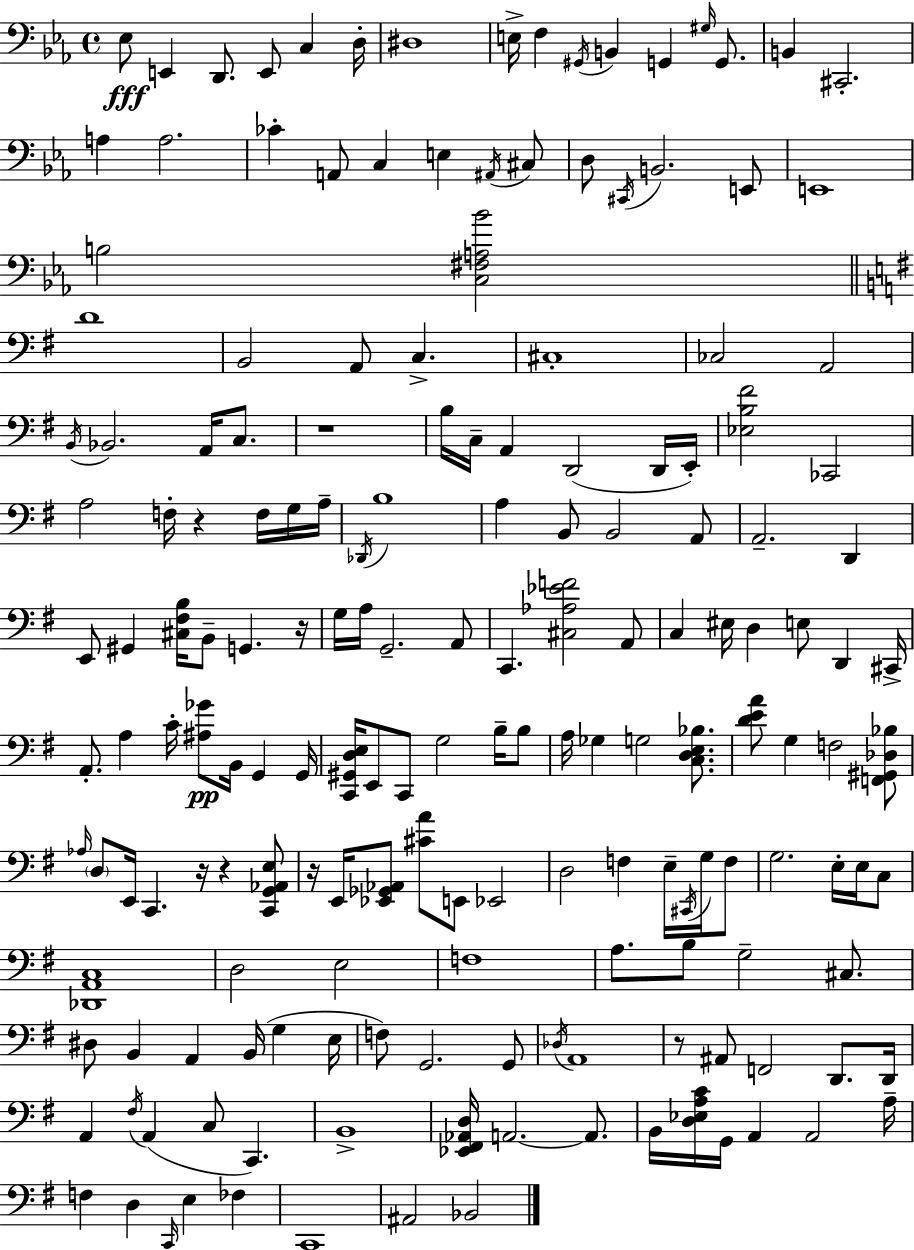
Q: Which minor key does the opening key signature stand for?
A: C minor